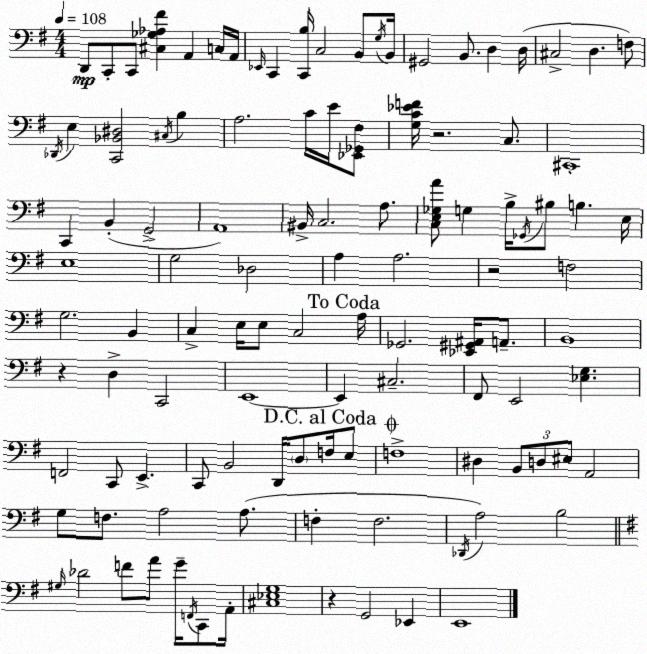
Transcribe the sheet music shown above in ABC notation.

X:1
T:
M:4/4
L:1/8
Q:1/4=108
K:Em clef=bass
!mp!D,, .C,, C,, [^C,_G,_A,F]2 =A,,2 =C,/2 =A,,/2 | {_E,,/2} C,,2 [C,,B,]/2 C,4 B,, {/G,/2} B,,/2 | ^G,,4 B,,3/2 D,2 (D,/2 | !accent!^C,4 D,3 =F,) |
{/_D,,/2} E,2 [C,,_B,,^D,]4 {/^C,/2} =B,2 | A,6 C/2 E/2 [_E,,_G,,F,] | [G,C_E=F]/2 z6 C,3/2 | .^C,,8 |
C,,2 (.B,,2 !accent!G,,4 | A,,8) | !accent!^B,,/2 C,6 A,3/2 | [C,E,_G,A] =G,2 !accent!B,/2 {/_G,,/2} ^B, =B,3 E,/2 |
E,8 | G,4 _D,4 | A,2 A,6 | z4 =F,4 |
G,6 B,,2 | !accent!C,2 E,/2 E, C,4 A,/2 "^To Coda"| _G,,6 [_E,,^G,,^A,,]/2 !tenuto!=A,,3/2 | B,,8 |
z2 !accent!D,2 C,,4 | E,,8- | E,,2 !tenuto!^C,6 | F,, E,,4 [_E,G,]3 |
=F,,4 C,, !accent!E,,3 | C,, B,,4 D,,/2 D, =F,/2 E, "^D.C. al Coda"| !coda!!accent!=F,8 | ^D,2 (3B,, =D, ^E, A,,4 |
G, =F,3/2 A,4 (A,3/2 | .=F,2 =F,6 | {/_D,,/2} A,4) B,4 ||
K:G clef=bass
{^G,/2} _D4 =F A !tenuto!=G/2 {/=F,,/2} C,, .A,,/2 | [^C,_E,G,]8 | z2 G,,4 _E,,2 | E,,8 |]